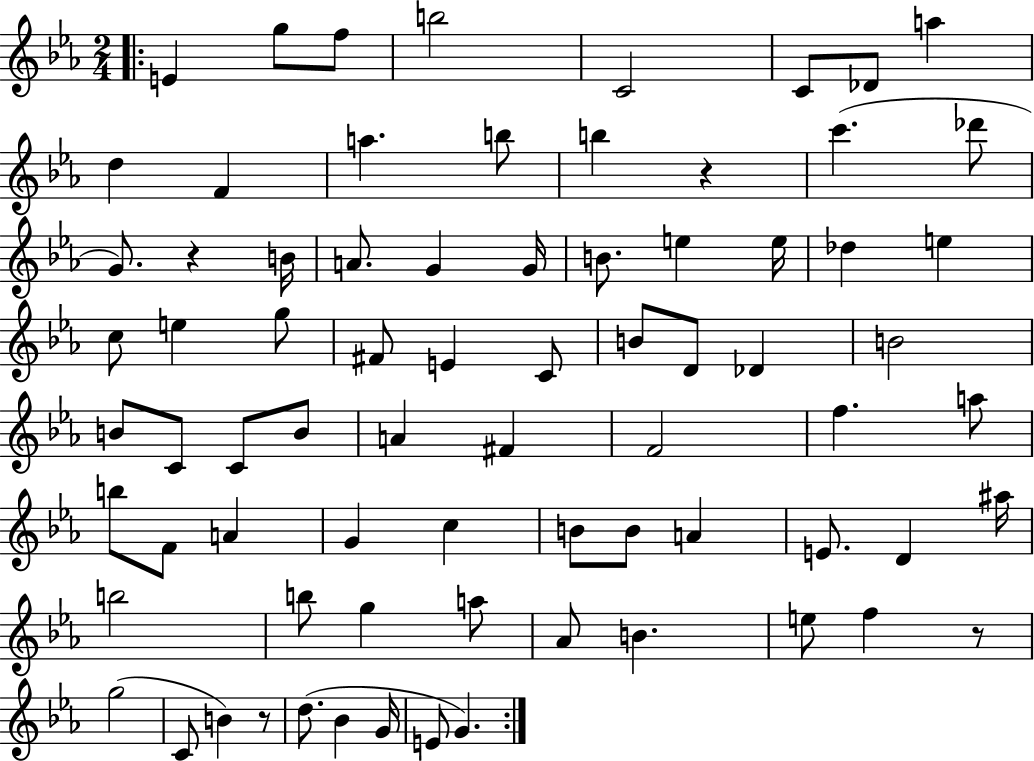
E4/q G5/e F5/e B5/h C4/h C4/e Db4/e A5/q D5/q F4/q A5/q. B5/e B5/q R/q C6/q. Db6/e G4/e. R/q B4/s A4/e. G4/q G4/s B4/e. E5/q E5/s Db5/q E5/q C5/e E5/q G5/e F#4/e E4/q C4/e B4/e D4/e Db4/q B4/h B4/e C4/e C4/e B4/e A4/q F#4/q F4/h F5/q. A5/e B5/e F4/e A4/q G4/q C5/q B4/e B4/e A4/q E4/e. D4/q A#5/s B5/h B5/e G5/q A5/e Ab4/e B4/q. E5/e F5/q R/e G5/h C4/e B4/q R/e D5/e. Bb4/q G4/s E4/e G4/q.